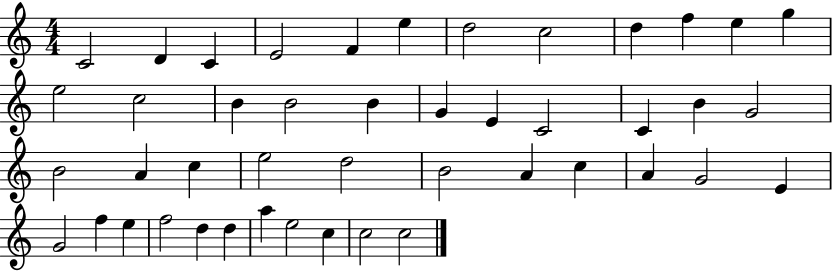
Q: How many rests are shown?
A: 0